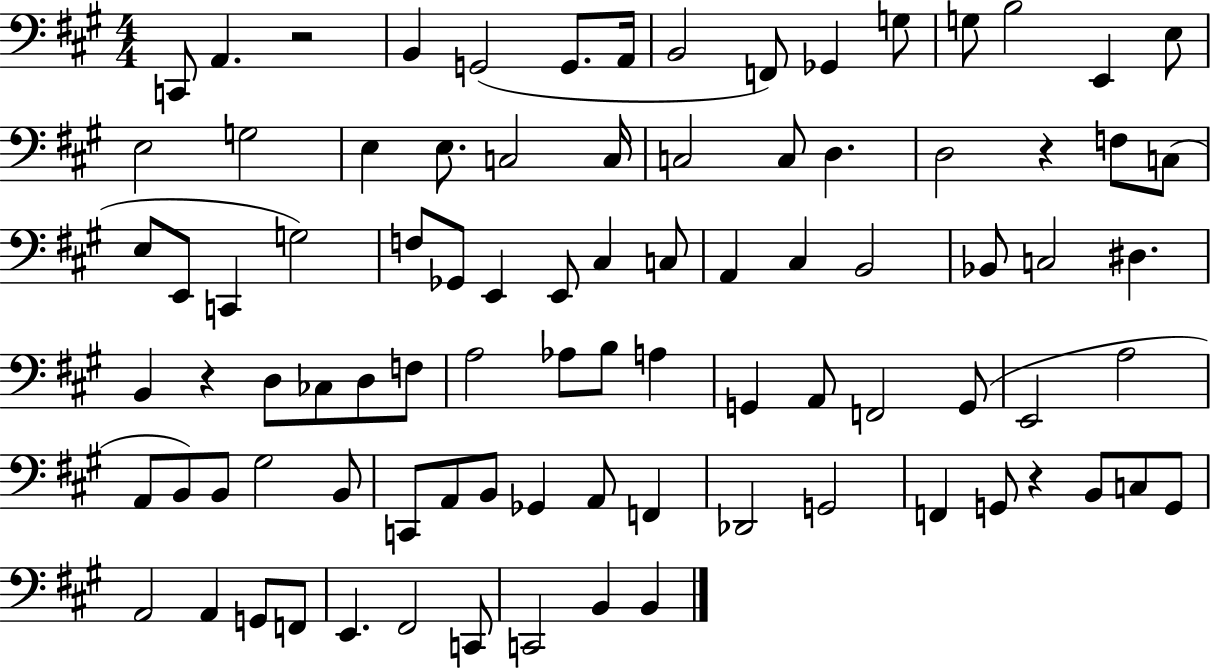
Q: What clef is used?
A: bass